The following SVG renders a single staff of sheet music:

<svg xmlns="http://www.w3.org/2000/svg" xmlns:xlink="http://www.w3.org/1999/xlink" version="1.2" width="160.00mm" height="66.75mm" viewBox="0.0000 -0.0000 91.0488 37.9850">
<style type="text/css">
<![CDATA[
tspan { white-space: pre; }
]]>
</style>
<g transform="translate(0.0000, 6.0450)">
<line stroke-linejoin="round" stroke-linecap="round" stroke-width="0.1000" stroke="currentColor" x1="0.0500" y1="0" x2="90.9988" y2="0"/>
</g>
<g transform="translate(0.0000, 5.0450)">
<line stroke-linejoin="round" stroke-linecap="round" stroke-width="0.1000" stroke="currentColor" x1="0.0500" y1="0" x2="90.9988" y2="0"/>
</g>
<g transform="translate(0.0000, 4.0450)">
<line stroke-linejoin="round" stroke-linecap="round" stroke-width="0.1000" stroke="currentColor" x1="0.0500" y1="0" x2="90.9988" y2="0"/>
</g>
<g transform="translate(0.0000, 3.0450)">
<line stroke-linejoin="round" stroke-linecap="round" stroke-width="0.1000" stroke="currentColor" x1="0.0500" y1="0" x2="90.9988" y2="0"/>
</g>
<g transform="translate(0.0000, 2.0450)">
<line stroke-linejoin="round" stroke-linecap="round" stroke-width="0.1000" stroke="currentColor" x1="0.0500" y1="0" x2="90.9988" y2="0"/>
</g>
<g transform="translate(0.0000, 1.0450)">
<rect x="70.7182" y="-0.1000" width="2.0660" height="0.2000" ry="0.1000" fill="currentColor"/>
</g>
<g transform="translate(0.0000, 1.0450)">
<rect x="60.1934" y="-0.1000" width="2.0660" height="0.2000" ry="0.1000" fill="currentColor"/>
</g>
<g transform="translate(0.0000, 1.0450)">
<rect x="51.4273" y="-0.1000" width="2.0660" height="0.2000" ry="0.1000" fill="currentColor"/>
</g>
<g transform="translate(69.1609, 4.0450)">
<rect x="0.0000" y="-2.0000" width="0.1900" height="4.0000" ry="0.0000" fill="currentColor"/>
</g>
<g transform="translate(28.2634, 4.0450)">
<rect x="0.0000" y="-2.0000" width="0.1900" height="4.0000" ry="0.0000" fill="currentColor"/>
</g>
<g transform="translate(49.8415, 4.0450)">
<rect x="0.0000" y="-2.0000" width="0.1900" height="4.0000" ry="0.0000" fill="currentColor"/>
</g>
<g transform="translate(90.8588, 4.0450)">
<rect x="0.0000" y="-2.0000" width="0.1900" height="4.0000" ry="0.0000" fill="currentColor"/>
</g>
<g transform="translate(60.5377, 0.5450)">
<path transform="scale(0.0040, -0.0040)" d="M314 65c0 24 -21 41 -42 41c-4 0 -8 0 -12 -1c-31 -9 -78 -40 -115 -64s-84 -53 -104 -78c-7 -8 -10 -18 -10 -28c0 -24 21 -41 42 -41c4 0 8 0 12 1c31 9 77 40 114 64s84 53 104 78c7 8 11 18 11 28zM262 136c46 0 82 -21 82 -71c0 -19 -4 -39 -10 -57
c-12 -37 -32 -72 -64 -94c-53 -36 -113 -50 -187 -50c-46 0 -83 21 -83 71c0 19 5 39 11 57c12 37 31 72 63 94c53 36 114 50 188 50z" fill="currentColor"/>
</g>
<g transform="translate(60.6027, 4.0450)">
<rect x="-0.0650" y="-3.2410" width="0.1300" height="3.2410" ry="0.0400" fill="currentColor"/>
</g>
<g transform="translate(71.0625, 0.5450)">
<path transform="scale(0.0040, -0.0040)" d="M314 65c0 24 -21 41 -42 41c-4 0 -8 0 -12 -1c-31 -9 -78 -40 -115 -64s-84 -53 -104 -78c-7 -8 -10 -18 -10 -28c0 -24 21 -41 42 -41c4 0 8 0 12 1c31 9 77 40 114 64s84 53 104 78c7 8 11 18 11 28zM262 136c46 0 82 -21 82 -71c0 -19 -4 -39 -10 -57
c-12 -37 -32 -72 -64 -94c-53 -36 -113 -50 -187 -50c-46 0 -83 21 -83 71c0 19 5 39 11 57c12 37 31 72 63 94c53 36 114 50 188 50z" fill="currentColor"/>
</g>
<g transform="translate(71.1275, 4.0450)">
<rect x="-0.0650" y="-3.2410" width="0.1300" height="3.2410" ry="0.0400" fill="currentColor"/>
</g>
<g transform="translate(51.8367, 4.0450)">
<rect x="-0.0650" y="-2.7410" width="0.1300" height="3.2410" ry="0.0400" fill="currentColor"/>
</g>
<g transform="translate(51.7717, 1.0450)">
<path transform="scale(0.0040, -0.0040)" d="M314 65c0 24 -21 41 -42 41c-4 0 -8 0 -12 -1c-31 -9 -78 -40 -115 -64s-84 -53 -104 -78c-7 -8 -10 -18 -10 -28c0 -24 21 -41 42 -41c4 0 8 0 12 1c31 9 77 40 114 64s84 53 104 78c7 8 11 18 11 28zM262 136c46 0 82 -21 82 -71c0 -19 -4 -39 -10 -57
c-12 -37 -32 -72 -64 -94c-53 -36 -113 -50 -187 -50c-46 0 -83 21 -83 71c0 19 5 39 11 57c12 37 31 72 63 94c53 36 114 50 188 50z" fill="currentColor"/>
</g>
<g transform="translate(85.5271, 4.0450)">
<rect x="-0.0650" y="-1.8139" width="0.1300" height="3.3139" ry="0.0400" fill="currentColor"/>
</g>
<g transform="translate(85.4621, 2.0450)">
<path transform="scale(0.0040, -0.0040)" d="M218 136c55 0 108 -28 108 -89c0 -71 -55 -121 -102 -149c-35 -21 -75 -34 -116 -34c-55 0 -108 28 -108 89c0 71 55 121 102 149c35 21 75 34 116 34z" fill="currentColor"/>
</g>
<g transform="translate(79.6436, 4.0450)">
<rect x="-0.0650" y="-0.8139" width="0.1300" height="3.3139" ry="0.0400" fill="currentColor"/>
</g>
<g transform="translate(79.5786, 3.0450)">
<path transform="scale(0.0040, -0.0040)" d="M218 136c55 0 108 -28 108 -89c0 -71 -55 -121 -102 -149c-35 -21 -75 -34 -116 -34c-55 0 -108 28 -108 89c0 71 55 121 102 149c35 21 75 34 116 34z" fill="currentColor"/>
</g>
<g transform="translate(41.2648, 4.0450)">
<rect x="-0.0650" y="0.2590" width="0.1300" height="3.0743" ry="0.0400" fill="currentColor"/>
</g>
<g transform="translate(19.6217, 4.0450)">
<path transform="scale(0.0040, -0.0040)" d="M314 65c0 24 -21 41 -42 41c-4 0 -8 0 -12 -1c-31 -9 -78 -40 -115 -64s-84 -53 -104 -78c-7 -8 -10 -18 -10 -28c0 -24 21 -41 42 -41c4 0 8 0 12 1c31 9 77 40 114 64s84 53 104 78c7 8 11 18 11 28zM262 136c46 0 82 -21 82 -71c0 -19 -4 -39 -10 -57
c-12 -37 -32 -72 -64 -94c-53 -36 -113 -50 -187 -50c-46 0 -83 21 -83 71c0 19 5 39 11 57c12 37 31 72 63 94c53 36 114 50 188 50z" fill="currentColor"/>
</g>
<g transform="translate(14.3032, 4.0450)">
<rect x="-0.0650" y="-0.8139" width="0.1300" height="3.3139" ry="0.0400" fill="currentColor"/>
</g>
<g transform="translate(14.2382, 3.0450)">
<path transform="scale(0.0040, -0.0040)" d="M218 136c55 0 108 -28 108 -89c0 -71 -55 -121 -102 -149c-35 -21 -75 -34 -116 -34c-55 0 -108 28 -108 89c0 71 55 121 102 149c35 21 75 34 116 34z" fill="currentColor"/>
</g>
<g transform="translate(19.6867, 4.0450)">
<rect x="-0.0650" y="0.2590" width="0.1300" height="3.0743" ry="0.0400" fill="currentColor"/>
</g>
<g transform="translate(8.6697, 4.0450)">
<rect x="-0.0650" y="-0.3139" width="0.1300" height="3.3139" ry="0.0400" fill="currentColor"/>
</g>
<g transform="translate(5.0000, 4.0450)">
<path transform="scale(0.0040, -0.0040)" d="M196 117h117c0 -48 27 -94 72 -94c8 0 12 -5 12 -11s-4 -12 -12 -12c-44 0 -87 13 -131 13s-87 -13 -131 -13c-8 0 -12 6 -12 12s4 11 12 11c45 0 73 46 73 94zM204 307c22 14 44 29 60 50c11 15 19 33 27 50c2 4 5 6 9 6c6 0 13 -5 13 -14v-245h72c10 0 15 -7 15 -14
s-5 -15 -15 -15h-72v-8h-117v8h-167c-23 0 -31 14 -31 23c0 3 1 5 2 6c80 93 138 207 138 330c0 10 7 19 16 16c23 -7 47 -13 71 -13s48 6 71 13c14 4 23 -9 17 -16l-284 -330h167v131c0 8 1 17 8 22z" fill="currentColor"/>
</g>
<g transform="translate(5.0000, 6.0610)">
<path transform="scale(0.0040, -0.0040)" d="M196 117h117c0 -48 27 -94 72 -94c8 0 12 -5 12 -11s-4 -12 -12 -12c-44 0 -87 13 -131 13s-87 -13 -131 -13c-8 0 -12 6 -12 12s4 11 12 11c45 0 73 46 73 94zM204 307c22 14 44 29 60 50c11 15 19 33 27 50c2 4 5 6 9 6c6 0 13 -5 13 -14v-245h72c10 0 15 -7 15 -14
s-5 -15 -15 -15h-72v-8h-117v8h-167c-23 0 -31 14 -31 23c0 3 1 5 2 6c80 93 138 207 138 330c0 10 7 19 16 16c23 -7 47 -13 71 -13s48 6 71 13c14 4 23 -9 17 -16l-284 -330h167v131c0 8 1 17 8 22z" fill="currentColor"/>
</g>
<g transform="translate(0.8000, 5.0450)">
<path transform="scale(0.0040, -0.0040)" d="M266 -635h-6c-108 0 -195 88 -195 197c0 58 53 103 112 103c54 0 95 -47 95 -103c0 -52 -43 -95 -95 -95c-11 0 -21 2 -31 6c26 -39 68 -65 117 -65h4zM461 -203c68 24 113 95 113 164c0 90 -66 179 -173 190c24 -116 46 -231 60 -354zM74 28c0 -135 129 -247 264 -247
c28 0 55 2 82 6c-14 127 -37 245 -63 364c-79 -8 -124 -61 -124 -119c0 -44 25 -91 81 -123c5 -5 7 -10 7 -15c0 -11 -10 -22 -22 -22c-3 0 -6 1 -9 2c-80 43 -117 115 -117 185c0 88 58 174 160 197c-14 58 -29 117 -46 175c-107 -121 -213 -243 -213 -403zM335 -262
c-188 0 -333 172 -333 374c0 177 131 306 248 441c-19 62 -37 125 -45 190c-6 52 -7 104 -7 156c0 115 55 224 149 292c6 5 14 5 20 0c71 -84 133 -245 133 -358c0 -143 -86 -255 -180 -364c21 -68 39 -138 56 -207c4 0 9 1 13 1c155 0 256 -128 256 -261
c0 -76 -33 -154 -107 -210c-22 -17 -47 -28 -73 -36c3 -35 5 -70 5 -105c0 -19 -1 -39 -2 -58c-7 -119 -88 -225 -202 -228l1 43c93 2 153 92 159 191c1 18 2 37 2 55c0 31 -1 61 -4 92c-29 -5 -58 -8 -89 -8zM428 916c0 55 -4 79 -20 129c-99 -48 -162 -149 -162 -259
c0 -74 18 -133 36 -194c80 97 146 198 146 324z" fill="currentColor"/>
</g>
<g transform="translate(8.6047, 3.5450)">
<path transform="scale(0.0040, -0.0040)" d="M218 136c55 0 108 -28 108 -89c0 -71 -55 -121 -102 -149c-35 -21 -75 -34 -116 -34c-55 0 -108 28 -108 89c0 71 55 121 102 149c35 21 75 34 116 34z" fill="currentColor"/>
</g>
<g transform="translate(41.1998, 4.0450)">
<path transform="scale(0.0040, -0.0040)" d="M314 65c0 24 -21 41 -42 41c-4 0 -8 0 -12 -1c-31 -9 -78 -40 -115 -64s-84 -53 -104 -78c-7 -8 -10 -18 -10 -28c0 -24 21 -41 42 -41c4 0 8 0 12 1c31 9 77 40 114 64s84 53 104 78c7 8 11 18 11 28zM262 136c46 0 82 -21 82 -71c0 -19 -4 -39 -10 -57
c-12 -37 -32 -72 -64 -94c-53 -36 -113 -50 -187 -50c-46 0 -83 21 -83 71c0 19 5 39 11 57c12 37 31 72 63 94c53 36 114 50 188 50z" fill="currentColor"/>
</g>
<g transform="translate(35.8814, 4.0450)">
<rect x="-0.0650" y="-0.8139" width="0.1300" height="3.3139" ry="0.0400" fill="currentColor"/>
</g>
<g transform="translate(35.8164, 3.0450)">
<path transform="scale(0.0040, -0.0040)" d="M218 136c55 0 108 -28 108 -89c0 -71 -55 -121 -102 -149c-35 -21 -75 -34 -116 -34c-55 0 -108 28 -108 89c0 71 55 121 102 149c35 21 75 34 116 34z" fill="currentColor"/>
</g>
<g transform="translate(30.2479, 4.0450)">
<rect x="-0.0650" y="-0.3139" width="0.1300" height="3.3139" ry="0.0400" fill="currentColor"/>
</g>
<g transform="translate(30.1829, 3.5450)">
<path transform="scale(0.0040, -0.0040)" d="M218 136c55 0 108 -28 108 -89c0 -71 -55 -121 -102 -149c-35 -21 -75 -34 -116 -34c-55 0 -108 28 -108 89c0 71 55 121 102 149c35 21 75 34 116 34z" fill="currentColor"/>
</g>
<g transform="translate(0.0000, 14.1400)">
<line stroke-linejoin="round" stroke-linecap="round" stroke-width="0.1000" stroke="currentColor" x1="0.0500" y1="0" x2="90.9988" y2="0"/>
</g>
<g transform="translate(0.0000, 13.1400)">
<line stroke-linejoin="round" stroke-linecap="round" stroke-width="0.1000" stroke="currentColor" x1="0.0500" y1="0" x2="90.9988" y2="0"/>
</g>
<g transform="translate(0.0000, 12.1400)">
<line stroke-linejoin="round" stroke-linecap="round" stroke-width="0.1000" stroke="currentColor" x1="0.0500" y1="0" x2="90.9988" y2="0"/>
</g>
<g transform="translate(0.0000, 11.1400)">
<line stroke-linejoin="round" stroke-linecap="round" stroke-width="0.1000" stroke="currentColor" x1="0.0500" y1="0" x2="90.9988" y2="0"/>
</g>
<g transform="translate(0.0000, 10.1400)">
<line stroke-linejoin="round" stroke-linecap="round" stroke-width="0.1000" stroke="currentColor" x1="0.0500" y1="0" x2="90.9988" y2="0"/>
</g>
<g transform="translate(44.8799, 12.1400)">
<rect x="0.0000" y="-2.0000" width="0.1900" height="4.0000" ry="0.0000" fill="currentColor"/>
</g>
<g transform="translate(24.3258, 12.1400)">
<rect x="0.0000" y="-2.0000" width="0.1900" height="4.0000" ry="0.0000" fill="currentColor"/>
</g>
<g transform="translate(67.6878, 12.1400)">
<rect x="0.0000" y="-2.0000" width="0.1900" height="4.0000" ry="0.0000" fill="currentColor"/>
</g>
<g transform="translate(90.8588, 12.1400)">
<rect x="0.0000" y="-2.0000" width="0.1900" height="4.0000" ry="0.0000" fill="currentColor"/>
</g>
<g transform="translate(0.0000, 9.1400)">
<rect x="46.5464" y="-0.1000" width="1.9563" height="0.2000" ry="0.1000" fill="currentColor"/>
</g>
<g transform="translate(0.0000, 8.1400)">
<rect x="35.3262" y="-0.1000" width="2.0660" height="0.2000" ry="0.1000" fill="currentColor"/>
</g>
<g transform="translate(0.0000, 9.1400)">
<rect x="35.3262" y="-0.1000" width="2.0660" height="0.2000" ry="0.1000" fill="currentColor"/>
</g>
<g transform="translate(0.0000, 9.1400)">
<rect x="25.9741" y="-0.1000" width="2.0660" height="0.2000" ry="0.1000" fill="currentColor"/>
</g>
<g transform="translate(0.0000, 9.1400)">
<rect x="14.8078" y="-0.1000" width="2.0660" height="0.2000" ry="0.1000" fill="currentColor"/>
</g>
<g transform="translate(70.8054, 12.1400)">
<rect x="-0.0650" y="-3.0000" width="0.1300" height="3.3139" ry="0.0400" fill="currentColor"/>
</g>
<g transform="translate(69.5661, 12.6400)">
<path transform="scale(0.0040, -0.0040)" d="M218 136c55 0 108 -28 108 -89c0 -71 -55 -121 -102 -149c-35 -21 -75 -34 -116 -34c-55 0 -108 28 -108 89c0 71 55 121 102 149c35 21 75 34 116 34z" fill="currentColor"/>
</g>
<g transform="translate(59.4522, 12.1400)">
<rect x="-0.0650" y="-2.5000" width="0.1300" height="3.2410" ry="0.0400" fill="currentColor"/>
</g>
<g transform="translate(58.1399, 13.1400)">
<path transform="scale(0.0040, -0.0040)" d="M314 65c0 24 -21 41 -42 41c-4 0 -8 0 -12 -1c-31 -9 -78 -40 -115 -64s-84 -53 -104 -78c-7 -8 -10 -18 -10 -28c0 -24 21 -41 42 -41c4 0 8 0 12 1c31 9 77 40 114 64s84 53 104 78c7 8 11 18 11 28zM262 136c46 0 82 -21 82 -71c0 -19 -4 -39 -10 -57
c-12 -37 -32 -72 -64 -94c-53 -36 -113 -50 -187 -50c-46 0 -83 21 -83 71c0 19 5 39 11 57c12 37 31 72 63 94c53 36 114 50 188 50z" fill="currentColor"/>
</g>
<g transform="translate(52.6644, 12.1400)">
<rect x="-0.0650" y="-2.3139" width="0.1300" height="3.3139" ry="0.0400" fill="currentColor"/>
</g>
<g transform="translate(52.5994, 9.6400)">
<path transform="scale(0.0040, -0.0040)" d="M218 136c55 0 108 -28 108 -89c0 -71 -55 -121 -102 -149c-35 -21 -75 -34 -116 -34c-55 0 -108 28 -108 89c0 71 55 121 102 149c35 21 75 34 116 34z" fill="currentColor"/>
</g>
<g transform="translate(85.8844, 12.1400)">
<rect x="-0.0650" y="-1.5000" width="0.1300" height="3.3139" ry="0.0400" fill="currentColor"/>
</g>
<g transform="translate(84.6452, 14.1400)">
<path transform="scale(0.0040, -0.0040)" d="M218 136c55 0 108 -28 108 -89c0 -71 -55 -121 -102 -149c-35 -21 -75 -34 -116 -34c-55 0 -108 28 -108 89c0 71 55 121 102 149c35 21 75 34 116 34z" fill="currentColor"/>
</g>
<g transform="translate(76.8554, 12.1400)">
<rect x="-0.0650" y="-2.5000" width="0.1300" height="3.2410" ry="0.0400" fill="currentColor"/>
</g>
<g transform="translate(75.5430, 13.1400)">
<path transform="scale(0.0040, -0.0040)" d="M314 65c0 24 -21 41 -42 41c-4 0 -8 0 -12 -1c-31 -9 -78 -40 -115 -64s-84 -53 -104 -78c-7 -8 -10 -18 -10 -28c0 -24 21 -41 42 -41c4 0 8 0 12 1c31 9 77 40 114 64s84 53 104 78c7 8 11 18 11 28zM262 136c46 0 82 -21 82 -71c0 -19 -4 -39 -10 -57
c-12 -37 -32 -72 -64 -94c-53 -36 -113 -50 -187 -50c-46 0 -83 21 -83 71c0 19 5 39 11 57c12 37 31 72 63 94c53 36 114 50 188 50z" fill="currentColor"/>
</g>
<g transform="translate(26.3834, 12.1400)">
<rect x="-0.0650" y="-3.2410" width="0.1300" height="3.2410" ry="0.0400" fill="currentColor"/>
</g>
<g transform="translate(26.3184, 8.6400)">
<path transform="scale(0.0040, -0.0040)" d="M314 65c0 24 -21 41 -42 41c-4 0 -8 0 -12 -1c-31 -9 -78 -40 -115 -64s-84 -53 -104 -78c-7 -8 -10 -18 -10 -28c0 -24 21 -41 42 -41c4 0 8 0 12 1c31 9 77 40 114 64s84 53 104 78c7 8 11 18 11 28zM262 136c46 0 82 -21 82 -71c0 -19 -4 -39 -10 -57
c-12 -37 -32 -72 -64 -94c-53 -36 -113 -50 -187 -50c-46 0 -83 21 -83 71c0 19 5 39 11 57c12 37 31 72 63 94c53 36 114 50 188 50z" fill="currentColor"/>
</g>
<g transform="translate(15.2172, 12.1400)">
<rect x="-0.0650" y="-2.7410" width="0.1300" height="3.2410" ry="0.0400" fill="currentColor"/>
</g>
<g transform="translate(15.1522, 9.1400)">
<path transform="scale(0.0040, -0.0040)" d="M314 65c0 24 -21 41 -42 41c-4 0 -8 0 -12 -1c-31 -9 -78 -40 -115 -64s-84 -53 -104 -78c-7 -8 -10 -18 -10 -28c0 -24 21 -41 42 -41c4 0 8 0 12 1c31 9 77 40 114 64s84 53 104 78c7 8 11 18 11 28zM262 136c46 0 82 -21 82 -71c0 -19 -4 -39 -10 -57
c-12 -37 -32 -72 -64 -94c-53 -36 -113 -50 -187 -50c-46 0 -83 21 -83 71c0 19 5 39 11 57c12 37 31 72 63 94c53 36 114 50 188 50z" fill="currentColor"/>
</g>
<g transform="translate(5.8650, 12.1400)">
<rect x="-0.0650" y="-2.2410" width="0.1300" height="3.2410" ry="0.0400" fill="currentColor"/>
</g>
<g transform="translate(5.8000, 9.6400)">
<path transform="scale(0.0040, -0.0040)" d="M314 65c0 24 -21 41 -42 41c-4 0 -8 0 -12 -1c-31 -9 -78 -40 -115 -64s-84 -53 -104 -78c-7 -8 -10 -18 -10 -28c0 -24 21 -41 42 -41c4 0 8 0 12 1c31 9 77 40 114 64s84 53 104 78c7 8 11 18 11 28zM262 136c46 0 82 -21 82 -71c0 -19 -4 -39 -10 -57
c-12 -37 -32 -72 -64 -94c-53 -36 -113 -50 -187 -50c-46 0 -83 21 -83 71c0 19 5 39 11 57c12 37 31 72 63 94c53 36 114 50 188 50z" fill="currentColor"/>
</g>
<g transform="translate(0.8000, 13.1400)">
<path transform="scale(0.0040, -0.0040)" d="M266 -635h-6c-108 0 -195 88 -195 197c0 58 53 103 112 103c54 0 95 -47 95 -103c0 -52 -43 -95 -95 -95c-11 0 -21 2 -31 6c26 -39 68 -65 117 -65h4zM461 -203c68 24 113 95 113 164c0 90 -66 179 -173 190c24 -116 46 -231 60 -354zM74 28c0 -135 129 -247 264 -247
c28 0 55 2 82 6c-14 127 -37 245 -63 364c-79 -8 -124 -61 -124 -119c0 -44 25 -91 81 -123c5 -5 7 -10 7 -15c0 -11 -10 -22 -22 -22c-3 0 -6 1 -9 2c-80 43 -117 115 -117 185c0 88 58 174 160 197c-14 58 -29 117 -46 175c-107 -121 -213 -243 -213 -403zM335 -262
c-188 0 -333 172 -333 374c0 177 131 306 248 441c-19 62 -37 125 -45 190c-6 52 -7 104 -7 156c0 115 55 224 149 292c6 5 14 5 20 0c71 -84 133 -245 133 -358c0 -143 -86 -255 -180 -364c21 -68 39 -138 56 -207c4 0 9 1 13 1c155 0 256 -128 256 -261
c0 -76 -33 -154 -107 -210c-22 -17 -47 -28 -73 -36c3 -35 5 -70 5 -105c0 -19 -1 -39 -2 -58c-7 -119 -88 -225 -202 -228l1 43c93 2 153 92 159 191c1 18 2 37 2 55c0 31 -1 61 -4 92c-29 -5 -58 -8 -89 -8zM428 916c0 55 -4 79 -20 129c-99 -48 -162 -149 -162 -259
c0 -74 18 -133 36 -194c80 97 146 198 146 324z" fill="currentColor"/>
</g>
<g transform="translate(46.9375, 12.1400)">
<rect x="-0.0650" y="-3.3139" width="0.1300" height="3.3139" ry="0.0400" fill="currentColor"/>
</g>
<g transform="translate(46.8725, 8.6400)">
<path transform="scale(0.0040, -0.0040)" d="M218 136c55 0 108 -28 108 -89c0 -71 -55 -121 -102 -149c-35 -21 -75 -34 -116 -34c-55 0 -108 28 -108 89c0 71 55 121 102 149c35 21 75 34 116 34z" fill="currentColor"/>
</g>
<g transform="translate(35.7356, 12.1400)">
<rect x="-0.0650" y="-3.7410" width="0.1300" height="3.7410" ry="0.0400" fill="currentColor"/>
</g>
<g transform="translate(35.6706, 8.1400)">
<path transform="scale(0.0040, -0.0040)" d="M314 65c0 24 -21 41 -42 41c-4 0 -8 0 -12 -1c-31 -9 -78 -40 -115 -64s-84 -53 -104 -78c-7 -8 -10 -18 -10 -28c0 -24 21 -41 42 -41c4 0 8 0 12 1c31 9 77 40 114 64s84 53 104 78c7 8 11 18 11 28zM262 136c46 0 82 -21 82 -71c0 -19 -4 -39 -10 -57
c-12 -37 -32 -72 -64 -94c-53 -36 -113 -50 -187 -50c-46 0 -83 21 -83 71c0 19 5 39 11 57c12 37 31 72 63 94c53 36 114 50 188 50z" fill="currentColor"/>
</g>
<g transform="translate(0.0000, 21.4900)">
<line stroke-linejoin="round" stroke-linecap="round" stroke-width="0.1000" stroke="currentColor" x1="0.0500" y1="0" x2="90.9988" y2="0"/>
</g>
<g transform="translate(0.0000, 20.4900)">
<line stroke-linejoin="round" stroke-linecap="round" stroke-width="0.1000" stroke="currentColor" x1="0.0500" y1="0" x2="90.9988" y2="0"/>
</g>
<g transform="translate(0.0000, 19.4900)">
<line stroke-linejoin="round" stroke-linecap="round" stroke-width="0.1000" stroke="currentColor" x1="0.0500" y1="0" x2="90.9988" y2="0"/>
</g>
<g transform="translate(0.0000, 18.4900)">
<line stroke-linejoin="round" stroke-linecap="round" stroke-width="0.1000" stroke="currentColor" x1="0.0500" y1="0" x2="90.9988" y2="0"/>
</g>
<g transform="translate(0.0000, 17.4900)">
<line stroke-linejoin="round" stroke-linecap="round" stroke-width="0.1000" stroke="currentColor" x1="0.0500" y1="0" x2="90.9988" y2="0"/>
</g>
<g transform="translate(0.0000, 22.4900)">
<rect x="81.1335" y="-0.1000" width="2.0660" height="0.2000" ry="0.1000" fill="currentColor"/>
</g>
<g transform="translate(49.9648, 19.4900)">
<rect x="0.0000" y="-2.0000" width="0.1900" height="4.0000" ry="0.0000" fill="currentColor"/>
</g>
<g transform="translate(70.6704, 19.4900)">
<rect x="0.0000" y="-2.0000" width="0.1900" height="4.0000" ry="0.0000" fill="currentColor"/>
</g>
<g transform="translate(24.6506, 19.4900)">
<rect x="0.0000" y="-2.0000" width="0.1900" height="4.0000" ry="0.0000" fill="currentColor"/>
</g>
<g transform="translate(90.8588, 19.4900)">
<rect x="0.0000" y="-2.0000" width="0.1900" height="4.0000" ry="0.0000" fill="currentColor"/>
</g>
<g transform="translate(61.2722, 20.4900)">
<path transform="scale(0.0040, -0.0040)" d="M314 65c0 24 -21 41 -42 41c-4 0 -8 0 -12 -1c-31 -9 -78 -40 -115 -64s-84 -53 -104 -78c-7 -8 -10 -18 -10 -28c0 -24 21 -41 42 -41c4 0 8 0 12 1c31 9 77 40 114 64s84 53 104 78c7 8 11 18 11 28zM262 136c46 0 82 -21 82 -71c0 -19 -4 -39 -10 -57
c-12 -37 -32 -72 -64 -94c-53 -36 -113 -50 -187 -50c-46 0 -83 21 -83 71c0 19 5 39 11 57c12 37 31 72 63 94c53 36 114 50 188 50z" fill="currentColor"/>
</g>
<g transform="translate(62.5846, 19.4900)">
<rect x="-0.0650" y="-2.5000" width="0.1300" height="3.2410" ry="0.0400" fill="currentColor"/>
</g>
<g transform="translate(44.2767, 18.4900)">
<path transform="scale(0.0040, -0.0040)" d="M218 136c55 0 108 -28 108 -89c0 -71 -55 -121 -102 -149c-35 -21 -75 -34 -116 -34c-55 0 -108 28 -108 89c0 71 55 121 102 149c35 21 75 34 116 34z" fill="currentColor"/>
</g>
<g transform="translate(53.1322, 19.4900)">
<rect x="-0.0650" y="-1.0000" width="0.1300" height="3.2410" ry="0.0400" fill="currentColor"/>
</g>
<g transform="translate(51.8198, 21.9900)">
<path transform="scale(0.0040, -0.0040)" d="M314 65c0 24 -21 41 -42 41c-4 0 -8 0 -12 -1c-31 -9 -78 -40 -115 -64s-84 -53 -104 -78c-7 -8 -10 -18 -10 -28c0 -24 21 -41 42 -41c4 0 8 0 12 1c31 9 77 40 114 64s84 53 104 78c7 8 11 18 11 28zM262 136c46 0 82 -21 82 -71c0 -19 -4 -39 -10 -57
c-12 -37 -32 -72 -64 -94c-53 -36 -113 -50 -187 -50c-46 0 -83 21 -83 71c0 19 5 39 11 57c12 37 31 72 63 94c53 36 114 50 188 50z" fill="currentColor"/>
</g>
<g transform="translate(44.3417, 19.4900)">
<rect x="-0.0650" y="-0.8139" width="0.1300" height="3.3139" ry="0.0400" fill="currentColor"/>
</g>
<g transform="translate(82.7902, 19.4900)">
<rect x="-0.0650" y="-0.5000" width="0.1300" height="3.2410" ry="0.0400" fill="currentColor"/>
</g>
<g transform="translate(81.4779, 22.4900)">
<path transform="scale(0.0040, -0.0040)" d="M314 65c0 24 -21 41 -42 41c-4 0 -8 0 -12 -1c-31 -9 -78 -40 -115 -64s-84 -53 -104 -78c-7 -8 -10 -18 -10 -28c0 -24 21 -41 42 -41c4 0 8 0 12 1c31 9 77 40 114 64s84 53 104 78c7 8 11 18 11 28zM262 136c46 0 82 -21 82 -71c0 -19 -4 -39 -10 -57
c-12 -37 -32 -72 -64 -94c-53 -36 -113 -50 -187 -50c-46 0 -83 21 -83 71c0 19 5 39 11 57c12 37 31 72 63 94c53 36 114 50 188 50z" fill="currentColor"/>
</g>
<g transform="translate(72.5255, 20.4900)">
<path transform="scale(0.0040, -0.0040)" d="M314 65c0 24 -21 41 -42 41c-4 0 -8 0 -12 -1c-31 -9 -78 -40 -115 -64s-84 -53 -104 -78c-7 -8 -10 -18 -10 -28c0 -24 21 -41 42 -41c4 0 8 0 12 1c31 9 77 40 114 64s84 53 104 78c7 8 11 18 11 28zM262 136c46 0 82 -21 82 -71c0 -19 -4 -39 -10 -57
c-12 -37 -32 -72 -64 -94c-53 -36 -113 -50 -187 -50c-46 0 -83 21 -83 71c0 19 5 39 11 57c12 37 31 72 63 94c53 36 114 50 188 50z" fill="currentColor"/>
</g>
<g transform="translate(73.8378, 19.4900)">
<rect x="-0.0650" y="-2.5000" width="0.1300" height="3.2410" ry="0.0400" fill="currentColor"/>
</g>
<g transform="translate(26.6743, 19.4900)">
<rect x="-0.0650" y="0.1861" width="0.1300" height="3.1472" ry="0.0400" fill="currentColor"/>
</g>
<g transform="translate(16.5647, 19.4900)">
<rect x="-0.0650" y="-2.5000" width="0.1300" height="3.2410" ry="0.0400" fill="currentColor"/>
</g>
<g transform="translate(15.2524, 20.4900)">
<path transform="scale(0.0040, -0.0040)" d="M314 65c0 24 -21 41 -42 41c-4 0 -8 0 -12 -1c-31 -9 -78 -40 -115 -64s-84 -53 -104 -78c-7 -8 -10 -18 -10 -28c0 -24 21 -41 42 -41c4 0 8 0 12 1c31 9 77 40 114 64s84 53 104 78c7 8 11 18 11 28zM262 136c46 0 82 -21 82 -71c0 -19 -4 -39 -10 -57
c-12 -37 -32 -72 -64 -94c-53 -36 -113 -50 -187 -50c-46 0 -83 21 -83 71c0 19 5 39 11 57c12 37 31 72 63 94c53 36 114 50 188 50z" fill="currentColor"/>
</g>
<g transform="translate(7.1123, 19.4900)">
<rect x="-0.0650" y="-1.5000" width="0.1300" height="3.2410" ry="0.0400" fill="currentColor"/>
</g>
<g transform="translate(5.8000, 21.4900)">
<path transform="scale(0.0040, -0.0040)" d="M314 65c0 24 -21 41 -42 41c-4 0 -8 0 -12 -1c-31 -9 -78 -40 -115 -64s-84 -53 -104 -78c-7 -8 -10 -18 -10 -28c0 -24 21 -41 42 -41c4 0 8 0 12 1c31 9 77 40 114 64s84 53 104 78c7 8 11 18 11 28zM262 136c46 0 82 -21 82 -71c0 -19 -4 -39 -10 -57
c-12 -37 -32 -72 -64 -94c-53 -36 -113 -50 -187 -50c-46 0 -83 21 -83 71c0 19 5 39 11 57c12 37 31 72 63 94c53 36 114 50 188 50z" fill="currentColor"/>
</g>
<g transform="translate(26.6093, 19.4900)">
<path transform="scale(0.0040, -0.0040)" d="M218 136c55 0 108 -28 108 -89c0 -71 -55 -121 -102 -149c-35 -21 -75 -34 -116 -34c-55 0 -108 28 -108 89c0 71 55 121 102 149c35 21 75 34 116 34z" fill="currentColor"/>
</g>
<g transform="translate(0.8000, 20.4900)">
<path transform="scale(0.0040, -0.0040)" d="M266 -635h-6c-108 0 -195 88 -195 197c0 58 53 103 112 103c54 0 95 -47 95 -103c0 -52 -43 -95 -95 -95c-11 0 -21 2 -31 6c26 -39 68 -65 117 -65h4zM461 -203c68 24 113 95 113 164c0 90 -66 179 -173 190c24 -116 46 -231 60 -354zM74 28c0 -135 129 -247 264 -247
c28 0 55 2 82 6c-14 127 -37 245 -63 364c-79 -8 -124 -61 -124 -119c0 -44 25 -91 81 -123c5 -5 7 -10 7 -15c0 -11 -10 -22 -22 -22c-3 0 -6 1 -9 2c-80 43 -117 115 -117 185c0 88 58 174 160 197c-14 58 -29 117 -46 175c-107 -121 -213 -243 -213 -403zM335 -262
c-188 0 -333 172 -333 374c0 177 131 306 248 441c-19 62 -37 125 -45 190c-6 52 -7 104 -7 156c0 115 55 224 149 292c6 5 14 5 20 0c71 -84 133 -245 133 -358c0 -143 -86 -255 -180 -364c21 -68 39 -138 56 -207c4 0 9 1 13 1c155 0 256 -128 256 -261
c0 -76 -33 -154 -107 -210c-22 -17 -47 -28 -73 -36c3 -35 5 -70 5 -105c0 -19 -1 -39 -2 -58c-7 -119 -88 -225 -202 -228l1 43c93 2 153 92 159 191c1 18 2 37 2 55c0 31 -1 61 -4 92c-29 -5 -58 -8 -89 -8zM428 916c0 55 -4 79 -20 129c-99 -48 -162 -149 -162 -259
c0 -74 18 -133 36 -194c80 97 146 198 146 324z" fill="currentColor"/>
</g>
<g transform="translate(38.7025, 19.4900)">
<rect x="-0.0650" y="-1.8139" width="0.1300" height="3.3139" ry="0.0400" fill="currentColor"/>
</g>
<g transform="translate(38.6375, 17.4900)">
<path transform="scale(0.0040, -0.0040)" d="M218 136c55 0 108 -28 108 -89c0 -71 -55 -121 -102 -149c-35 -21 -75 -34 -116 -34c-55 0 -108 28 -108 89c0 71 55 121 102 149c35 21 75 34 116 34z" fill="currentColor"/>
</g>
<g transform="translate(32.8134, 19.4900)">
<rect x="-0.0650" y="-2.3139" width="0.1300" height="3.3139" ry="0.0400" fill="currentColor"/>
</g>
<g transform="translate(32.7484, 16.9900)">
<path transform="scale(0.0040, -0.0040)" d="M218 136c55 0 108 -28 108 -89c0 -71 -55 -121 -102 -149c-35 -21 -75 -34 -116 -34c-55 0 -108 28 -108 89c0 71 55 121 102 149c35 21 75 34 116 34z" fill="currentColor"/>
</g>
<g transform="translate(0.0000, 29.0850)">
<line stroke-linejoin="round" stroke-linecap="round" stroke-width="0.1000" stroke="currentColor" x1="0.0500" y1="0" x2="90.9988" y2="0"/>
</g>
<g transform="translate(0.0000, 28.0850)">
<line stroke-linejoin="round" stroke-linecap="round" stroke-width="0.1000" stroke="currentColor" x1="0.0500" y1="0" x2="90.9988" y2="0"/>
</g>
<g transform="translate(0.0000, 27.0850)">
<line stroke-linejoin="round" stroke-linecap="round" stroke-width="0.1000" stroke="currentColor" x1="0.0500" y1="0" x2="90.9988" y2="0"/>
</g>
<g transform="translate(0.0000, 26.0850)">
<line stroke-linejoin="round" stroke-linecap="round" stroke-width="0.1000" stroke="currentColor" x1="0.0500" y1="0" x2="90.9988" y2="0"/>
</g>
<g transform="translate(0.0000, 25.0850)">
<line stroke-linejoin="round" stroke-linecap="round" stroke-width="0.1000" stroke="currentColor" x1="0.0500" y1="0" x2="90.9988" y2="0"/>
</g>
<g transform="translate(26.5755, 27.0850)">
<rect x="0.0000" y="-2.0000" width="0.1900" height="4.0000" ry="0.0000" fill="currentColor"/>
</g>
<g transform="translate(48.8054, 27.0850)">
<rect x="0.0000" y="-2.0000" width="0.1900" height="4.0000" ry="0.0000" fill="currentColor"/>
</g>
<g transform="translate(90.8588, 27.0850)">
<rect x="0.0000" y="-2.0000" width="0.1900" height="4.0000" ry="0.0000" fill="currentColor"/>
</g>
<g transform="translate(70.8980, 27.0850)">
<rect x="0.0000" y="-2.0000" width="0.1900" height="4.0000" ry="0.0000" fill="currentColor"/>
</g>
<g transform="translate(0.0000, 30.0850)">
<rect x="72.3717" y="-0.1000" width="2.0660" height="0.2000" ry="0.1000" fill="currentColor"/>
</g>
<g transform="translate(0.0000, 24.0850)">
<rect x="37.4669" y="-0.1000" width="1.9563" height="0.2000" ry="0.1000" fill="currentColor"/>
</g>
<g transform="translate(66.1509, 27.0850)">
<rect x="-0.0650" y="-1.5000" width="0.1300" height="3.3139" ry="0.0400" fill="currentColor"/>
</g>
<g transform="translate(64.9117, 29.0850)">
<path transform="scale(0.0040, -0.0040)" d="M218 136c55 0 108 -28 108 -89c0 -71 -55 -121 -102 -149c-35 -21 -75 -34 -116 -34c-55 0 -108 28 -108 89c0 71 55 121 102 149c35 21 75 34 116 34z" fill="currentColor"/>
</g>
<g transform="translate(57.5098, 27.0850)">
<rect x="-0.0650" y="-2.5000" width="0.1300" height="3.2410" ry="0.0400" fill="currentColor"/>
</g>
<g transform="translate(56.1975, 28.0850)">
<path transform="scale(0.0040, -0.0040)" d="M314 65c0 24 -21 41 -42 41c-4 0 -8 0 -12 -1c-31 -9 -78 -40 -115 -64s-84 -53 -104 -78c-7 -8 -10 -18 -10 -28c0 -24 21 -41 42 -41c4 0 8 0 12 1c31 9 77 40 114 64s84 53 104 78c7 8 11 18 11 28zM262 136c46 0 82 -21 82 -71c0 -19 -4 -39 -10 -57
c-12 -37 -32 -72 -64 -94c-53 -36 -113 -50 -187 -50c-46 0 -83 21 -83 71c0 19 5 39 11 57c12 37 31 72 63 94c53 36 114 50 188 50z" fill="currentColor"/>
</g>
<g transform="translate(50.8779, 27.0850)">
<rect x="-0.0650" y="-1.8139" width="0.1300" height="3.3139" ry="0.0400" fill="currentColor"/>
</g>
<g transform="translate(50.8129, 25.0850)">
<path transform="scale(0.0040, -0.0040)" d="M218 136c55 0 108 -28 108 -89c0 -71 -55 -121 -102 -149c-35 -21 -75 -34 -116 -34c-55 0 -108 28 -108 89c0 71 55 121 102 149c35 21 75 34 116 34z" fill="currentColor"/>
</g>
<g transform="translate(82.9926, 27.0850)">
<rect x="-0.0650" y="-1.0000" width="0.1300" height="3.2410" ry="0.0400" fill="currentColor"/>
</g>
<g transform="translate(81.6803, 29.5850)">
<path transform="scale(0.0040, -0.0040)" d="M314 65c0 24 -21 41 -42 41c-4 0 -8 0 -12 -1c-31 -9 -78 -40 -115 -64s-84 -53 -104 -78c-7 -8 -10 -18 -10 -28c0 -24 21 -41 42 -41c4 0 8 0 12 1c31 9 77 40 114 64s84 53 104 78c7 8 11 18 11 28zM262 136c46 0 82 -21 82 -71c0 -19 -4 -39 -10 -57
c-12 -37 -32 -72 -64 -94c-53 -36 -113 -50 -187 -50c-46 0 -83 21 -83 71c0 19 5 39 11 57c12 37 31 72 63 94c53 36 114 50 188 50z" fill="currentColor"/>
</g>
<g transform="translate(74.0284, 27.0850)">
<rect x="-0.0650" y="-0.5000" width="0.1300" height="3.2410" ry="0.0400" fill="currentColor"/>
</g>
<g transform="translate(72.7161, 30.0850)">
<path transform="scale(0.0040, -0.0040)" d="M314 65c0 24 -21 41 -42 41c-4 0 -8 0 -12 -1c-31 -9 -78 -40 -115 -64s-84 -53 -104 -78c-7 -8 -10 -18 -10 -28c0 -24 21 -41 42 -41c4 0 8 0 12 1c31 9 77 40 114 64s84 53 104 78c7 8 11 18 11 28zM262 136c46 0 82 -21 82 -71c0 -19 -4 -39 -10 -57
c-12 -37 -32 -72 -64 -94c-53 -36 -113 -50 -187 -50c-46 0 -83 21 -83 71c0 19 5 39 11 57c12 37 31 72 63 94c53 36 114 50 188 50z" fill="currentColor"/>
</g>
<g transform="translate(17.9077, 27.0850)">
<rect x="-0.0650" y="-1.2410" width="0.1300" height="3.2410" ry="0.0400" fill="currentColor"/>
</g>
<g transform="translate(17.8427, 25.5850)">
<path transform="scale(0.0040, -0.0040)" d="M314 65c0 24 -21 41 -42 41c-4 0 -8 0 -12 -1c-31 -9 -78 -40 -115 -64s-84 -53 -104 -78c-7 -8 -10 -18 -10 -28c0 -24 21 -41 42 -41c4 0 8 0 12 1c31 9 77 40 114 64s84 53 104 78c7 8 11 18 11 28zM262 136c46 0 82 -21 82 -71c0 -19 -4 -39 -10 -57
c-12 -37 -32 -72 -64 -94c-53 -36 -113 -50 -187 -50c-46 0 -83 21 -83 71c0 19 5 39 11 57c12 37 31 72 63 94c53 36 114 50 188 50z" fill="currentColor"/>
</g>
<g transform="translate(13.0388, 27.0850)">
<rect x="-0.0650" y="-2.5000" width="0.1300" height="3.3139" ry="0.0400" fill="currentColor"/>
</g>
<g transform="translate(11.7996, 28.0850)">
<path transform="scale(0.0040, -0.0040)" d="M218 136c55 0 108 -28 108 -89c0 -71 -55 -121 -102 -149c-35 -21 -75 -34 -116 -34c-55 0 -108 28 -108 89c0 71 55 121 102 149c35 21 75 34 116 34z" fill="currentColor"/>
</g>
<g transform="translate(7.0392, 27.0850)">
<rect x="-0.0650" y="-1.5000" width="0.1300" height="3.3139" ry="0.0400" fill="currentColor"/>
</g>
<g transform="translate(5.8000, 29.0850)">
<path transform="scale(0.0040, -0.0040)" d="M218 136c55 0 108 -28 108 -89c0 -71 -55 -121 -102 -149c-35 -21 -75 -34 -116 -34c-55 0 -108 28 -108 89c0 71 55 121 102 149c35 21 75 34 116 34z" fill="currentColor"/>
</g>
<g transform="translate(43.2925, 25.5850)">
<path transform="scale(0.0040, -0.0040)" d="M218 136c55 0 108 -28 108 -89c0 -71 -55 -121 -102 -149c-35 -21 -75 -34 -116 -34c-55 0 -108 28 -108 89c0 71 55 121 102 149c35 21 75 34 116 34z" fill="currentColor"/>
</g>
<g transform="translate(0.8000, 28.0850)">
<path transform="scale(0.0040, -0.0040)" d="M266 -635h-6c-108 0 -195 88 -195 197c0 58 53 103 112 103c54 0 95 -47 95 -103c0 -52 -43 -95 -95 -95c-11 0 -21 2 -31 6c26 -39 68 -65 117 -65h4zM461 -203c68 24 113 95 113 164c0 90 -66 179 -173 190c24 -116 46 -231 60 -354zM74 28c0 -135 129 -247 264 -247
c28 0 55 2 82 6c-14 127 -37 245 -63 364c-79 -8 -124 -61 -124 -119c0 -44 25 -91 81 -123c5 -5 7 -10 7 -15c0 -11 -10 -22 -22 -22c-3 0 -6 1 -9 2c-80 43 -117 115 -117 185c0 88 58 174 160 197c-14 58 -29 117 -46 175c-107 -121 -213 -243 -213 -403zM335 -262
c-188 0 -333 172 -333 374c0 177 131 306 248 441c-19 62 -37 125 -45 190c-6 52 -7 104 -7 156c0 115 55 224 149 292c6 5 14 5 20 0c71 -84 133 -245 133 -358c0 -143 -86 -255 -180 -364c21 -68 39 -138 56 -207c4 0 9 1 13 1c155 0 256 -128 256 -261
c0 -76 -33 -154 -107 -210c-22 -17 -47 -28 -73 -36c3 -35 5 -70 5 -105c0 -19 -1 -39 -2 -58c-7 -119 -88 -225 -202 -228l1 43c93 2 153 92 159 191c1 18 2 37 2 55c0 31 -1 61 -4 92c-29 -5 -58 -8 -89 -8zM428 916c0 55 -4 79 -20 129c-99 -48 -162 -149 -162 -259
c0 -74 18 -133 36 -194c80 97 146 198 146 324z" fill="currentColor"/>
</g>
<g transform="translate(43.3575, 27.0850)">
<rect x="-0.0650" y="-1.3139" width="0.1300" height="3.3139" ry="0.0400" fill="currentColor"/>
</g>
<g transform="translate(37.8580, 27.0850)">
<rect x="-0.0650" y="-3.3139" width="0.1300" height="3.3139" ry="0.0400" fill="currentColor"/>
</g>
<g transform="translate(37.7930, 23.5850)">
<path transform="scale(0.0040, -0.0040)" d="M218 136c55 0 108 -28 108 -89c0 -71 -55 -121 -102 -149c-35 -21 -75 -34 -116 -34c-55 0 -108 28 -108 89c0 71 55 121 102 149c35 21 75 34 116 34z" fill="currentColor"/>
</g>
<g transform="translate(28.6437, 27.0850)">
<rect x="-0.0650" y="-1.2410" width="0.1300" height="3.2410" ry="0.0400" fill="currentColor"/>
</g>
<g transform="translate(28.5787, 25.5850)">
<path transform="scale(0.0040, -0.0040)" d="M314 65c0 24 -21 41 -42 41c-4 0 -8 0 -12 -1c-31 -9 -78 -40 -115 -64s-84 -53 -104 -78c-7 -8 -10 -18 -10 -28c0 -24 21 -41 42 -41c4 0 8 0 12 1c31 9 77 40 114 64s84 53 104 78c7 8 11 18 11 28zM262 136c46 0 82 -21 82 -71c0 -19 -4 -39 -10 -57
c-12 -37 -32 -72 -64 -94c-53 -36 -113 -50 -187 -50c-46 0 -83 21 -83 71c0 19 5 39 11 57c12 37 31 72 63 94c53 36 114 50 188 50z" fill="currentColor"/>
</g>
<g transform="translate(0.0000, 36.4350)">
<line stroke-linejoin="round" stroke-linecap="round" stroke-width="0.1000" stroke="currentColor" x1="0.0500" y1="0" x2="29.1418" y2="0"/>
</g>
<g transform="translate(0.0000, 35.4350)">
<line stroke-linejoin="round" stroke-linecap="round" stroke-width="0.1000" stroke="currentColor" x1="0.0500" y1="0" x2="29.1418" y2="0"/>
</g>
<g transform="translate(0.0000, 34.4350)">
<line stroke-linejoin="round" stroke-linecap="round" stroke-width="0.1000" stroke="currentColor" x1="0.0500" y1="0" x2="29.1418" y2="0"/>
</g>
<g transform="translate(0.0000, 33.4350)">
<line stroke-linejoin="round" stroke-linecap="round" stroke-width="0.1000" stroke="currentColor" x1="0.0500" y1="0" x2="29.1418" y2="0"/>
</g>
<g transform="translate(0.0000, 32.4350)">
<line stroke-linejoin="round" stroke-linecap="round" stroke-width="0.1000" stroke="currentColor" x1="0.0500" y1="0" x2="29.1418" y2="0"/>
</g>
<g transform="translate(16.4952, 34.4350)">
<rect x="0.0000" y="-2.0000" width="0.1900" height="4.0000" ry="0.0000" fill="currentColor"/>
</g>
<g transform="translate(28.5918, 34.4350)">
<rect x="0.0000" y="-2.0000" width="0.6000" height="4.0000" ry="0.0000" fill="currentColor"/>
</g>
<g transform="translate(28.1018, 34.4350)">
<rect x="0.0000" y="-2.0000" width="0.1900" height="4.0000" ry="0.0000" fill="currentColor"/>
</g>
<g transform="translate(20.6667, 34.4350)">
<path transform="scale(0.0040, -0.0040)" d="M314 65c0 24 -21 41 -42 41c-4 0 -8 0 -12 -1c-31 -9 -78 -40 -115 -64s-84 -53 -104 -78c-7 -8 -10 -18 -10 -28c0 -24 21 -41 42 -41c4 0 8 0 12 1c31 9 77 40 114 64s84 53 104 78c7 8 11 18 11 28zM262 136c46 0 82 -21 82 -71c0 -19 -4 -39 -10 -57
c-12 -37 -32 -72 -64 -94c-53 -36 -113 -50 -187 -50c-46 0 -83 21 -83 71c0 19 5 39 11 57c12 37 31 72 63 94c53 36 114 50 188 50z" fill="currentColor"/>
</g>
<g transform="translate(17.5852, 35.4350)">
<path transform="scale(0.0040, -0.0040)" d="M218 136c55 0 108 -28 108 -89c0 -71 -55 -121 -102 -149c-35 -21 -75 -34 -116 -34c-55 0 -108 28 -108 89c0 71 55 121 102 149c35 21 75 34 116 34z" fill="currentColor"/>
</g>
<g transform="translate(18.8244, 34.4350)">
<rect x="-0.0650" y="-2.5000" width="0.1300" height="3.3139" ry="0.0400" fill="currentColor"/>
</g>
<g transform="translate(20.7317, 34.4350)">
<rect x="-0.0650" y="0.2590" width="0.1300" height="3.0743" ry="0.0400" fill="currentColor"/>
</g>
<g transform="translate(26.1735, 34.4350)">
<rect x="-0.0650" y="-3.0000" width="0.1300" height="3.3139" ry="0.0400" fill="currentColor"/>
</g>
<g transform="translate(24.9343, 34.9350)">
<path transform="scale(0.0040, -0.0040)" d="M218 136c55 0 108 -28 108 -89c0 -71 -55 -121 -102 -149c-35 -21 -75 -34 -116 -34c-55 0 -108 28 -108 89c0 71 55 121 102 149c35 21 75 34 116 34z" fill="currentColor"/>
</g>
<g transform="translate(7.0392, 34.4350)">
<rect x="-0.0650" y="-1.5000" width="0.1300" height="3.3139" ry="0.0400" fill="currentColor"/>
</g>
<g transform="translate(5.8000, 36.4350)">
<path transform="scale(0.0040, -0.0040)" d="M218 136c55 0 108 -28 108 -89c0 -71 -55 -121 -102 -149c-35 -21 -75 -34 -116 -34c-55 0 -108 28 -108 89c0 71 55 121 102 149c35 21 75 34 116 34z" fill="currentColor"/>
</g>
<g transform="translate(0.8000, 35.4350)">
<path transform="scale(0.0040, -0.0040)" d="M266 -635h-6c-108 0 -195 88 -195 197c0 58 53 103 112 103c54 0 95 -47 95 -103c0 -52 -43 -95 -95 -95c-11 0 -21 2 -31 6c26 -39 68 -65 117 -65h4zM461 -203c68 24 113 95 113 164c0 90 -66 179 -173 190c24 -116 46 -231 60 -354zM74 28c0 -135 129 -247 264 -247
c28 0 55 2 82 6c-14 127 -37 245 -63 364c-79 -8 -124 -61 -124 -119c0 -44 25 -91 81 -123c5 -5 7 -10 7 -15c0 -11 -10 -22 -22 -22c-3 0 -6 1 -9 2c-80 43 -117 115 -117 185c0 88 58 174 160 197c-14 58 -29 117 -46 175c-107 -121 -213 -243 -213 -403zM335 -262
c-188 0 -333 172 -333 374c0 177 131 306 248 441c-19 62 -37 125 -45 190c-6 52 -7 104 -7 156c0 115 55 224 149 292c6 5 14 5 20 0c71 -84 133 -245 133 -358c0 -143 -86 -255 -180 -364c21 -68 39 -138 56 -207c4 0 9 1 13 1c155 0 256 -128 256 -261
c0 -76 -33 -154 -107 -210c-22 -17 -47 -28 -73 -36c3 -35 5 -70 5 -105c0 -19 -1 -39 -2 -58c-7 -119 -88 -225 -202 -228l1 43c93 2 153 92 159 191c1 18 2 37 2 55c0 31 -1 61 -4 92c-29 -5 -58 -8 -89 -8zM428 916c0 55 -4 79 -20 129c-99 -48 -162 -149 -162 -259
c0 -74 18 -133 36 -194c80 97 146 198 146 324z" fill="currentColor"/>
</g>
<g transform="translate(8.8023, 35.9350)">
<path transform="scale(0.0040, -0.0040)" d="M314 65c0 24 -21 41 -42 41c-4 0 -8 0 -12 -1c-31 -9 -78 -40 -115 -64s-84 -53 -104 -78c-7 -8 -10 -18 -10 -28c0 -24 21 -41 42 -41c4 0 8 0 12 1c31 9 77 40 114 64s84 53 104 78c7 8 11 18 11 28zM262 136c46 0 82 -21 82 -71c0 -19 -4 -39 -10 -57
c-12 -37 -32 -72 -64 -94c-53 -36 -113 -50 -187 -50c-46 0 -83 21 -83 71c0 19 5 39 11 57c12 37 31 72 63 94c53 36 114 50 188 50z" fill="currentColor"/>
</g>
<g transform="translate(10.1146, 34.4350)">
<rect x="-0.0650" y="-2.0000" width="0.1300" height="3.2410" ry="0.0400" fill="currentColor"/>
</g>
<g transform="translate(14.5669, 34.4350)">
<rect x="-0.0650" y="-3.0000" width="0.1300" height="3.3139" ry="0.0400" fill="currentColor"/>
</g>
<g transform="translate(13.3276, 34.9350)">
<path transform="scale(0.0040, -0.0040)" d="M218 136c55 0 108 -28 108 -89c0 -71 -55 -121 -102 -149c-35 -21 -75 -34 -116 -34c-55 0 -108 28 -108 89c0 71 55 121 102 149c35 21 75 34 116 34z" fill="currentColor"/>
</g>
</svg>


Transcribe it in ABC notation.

X:1
T:
M:4/4
L:1/8
K:C
c2 d2 B4 | c2 d2 B4 | a4 b4 | b4 d2 f2 |
g4 a4 | b4 c'4 | b2 g2 G4 | A2 G4 E2 |
E4 G4 | B2 g2 f2 d2 | D4 G4 | G4 C4 |
E2 G2 e4 | e4 b2 e2 | f2 G4 E2 | C4 D4 |
E2 F4 A2 | G2 B4 A2 |]